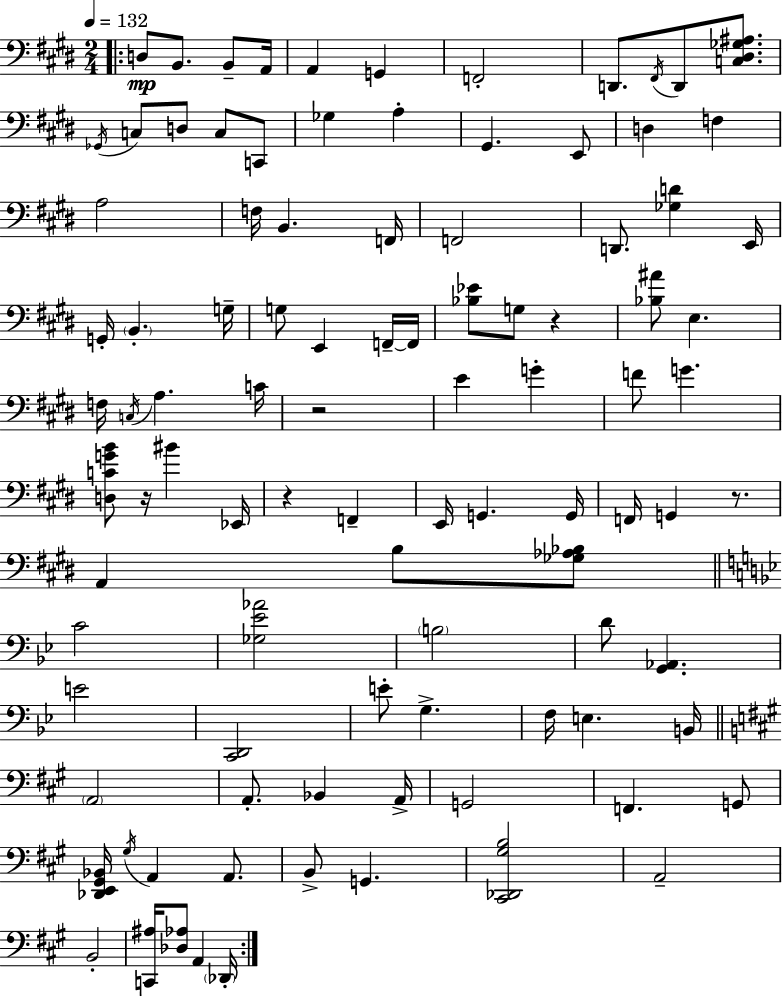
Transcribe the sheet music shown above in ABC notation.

X:1
T:
M:2/4
L:1/8
Q:1/4=132
K:E clef=bass
|: !mp!=D, B,,3/2 !tenuto!B,, A,,/2 | A,,2 =G,,2 | .=F,,4 | =D,,3/2 {/F,,/2} =D,, [=C,^D,_G,^A,]3/2 |
{/_G,,/2} =C, =D, =C, =C,, | _G,2 .A,2 | G,,3 E,, | =D,2 =F,2 |
A,4 | =F,/2 B,,3 =F,,/2 | =F,,4 | =D,,3/2 [_G,=D]2 E,,/2 |
.=G,,/2 .B,,3 !tenuto!=G,/2 | =G, E,,2 !tenuto!=F,,/2- =F,,/2 | [_B,_E] =G, z2 | [_B,^A] E,3 |
=F,/2 {/=C,/2} A,3 =C/2 | z4 | E2 .=G2 | =F =G3 |
[=D,=C=GB] z/2 ^B2 _E,,/2 | z2 !tenuto!=F,,2 | E,,/2 =G,,3 =G,,/2 | =F,,/2 =G,,2 z3/2 |
A,,2 B, [_G,_A,_B,] ||
K:Bb clef=bass
C4 | [_G,E_A]4 | =B,4 | D [G,,_A,,]3 |
=E4 | [C,,D,,]4 | .=E !accent!G,3 | F,/2 =E,3 =B,,/2 ||
K:A clef=bass
A,,4 | .A,,3/2 _B,,2 !accent!A,,/2 | =G,,4 | =F,,3 =G,, |
[_D,,E,,G,,_B,,]/2 {/G,/2} A,,2 A,,3/2 | !accent!B,, =G,,3 | [C,,_D,,G,B,]4 | !tenuto!A,,4 |
.B,,4 | [=C,,^A,]/2 [_D,_A,] =A,,2 ._D,,/2 :|